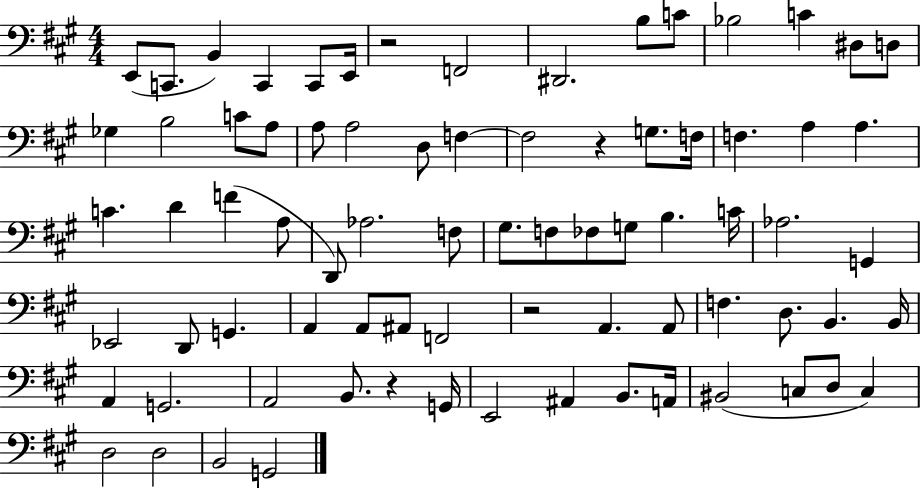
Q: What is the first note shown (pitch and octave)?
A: E2